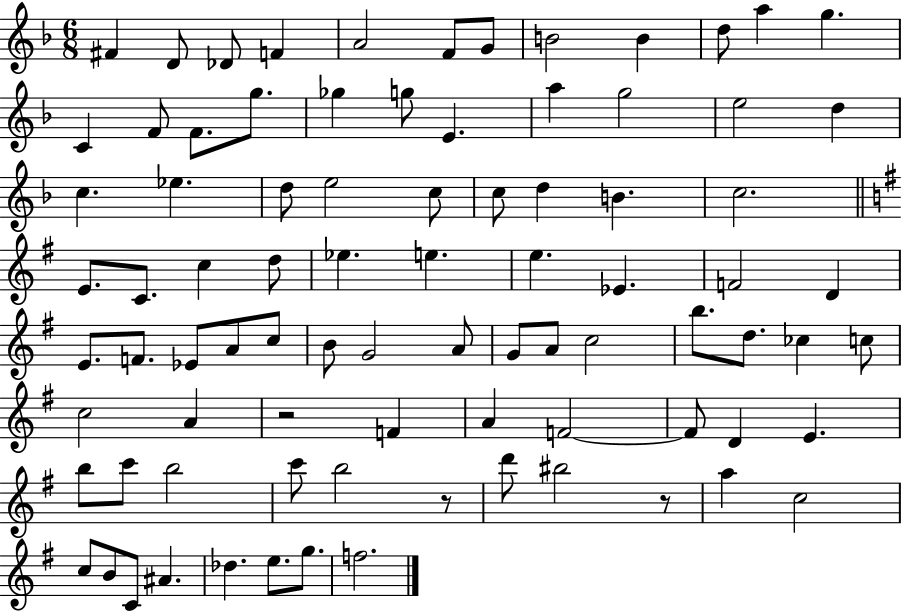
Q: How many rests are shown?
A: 3